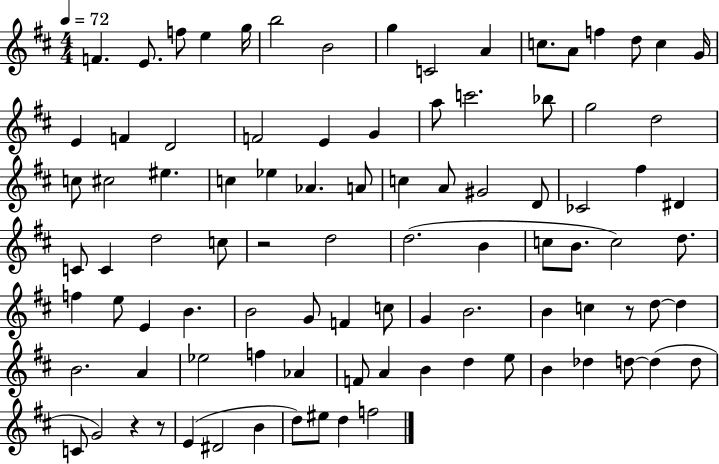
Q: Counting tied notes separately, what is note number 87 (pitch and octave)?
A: D5